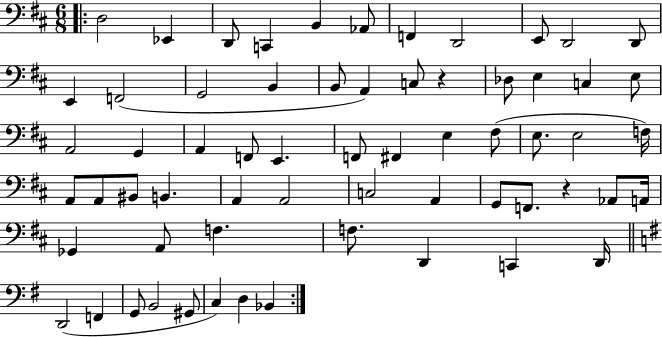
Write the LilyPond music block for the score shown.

{
  \clef bass
  \numericTimeSignature
  \time 6/8
  \key d \major
  \repeat volta 2 { \bar ".|:" d2 ees,4 | d,8 c,4 b,4 aes,8 | f,4 d,2 | e,8 d,2 d,8 | \break e,4 f,2( | g,2 b,4 | b,8 a,4) c8 r4 | des8 e4 c4 e8 | \break a,2 g,4 | a,4 f,8 e,4. | f,8 fis,4 e4 fis8( | e8. e2 f16) | \break a,8 a,8 bis,8 b,4. | a,4 a,2 | c2 a,4 | g,8 f,8. r4 aes,8 a,16 | \break ges,4 a,8 f4. | f8. d,4 c,4 d,16 | \bar "||" \break \key g \major d,2( f,4 | g,8 b,2 gis,8 | c4) d4 bes,4 | }
}